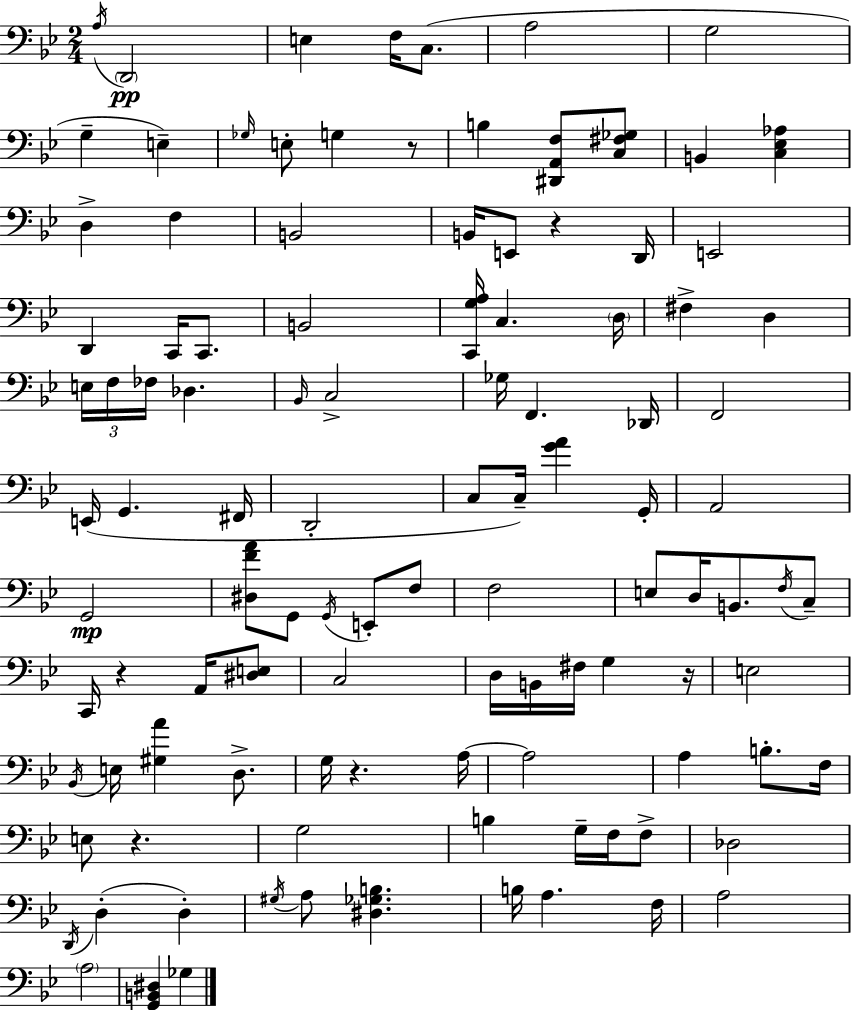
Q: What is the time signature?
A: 2/4